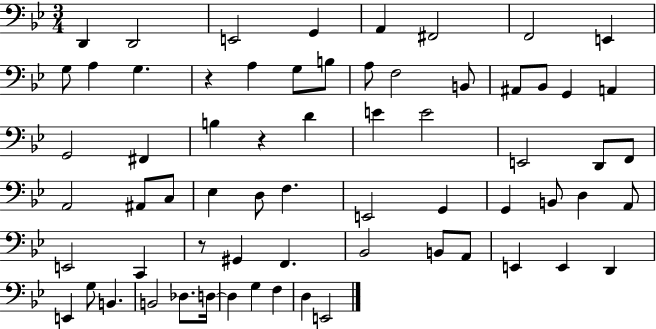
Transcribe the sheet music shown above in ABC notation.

X:1
T:
M:3/4
L:1/8
K:Bb clef=bass
D,,2 D,,4 | =E,,4 G,,2 | A,,2 ^F,,4 | F,,4 =E,,2 |
G, A,2 G,3 | z2 A,2 G, =B, | A, F,4 =B,, | ^A,, B,, G,,2 =A,,2 |
G,,4 ^F,,2 | =B,2 z2 D2 | =E2 =E4 | =E,,4 D,, F,, |
A,,4 ^A,, C, | E,2 D, F,3 | =E,,4 G,,2 | G,,2 =B,, D,2 A,, |
=E,,4 C,,2 | z ^G,,2 F,,3 | B,,4 =B,, A,, | =E,,2 =E,,2 D,,2 |
=E,,2 G, =B,,3 | =B,,4 _D,3/2 =D,/2- | D,2 G,2 F,2 | D,2 =E,,4 |]